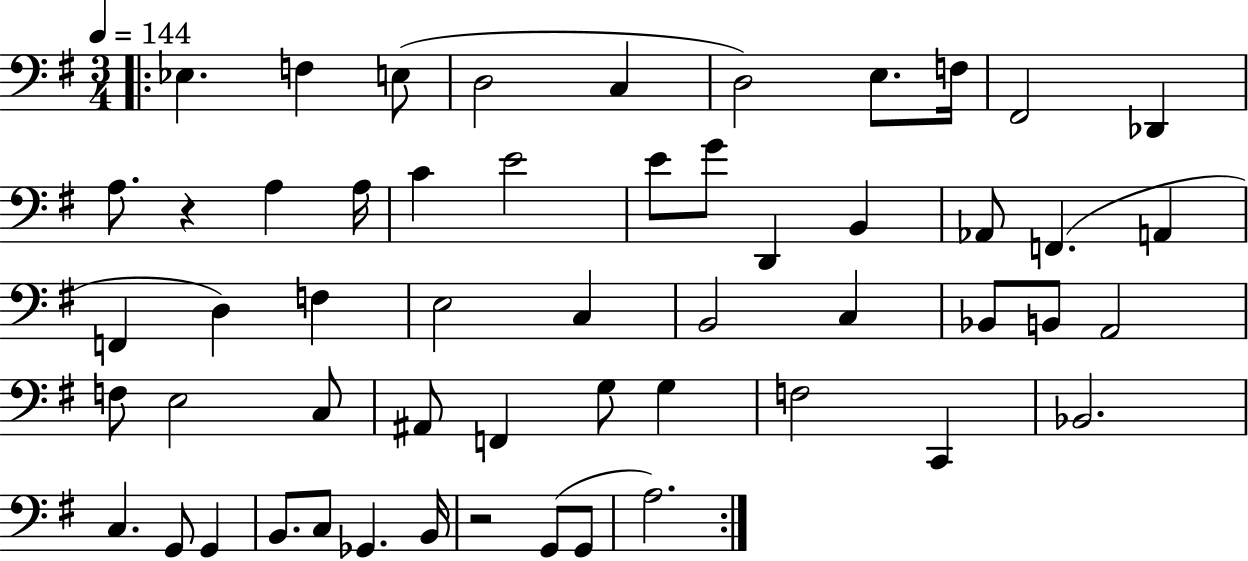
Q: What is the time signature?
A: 3/4